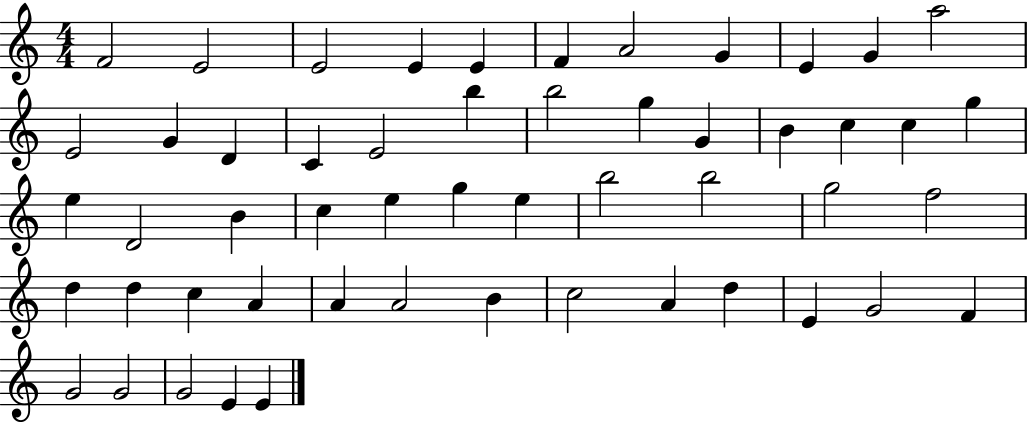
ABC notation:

X:1
T:
M:4/4
L:1/8
K:C
F4 E4 | E4 E2 E2 | F2 A4 G2 | E2 G2 a4 |
E4 G2 D2 | C2 E4 b2 | b4 g2 G2 | B2 c2 c2 g2 |
e2 D4 B2 | c2 e2 g2 e2 | b4 b4 | g4 f4 |
d2 d2 c2 A2 | A2 A4 B2 | c4 A2 d2 | E2 G4 F2 |
G4 G4 | G4 E2 E2 |]